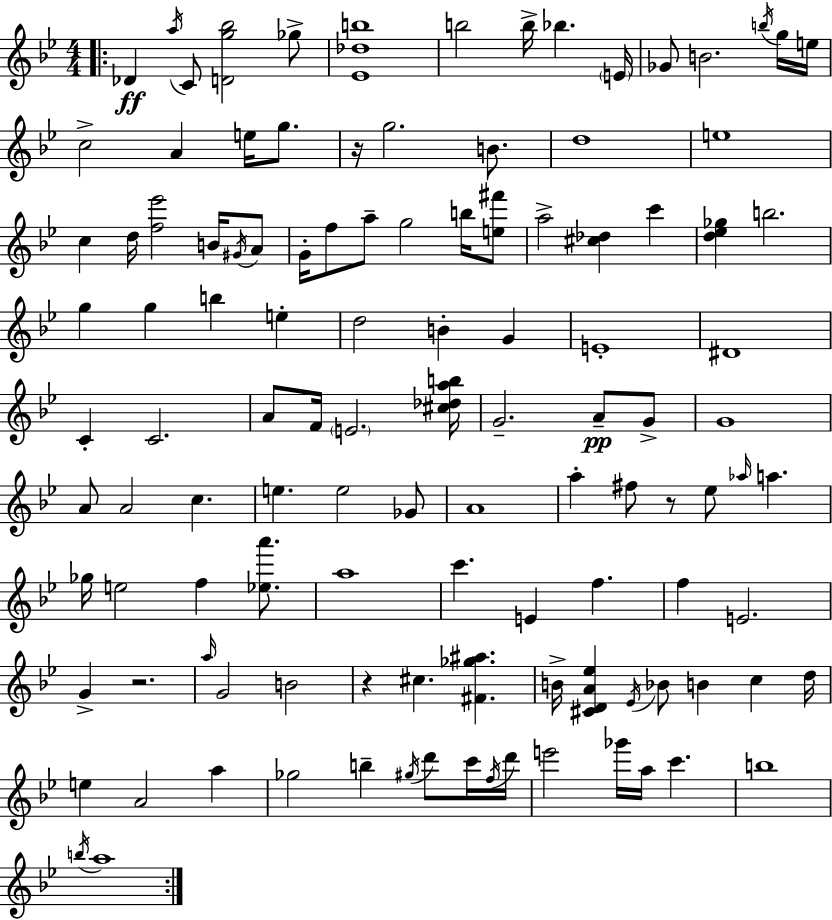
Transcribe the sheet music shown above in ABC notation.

X:1
T:
M:4/4
L:1/8
K:Bb
|: !ff!_D2 {/a/2} C [=Dgb]4 !accent!_g | [E_d=b]8 | =b4 !accent!=b/2 _b3 =E/2 | _G =B6 {/=b/2} =g/2 =e/2 |
!accent!c4 A2 =e/2 g3/2 | z/2 g6 =B3/2 | d8 | =e8 |
c2 d/2 [fe']4 =B/2 {/^G/2} A | .G/2 f !tenuto!a g4 =b/2 [=e^f'] | !accent!a4 [^c_d]2 =c'2 | [de_g]2 =b6 |
g2 g2 =b2 .=e2 | d4 .=B2 G2 | .=E8 | ^D8 |
.C2 C6 | A F/2 =E6 [^c_da=b]/2 | !tenuto!G6 !pp!!tenuto!A !accent!G | G8 |
A A4 c3 | =e3 =e4 _G | A8 | .a2 ^f z e {_a/2} =a3 |
_g/2 =e4 f2 [_ea']3/2 | a8 | c'3 =E2 f3 | f2 =E6 |
!accent!G2 z6 | {a/2} G4 =B4 | z2 ^c3 [^F_g^a]3 | !accent!=B/2 [^CDAe]2 {/E/2} _B =B2 =c2 d/2 |
=e2 A4 a2 | _g4 !tenuto!=b2 {/^g/2} d' c'/2 {/f/2} d'/2 | =e'4 _g'/2 a/2 c'3 | =b8 |
{/=b/2} a8 :|